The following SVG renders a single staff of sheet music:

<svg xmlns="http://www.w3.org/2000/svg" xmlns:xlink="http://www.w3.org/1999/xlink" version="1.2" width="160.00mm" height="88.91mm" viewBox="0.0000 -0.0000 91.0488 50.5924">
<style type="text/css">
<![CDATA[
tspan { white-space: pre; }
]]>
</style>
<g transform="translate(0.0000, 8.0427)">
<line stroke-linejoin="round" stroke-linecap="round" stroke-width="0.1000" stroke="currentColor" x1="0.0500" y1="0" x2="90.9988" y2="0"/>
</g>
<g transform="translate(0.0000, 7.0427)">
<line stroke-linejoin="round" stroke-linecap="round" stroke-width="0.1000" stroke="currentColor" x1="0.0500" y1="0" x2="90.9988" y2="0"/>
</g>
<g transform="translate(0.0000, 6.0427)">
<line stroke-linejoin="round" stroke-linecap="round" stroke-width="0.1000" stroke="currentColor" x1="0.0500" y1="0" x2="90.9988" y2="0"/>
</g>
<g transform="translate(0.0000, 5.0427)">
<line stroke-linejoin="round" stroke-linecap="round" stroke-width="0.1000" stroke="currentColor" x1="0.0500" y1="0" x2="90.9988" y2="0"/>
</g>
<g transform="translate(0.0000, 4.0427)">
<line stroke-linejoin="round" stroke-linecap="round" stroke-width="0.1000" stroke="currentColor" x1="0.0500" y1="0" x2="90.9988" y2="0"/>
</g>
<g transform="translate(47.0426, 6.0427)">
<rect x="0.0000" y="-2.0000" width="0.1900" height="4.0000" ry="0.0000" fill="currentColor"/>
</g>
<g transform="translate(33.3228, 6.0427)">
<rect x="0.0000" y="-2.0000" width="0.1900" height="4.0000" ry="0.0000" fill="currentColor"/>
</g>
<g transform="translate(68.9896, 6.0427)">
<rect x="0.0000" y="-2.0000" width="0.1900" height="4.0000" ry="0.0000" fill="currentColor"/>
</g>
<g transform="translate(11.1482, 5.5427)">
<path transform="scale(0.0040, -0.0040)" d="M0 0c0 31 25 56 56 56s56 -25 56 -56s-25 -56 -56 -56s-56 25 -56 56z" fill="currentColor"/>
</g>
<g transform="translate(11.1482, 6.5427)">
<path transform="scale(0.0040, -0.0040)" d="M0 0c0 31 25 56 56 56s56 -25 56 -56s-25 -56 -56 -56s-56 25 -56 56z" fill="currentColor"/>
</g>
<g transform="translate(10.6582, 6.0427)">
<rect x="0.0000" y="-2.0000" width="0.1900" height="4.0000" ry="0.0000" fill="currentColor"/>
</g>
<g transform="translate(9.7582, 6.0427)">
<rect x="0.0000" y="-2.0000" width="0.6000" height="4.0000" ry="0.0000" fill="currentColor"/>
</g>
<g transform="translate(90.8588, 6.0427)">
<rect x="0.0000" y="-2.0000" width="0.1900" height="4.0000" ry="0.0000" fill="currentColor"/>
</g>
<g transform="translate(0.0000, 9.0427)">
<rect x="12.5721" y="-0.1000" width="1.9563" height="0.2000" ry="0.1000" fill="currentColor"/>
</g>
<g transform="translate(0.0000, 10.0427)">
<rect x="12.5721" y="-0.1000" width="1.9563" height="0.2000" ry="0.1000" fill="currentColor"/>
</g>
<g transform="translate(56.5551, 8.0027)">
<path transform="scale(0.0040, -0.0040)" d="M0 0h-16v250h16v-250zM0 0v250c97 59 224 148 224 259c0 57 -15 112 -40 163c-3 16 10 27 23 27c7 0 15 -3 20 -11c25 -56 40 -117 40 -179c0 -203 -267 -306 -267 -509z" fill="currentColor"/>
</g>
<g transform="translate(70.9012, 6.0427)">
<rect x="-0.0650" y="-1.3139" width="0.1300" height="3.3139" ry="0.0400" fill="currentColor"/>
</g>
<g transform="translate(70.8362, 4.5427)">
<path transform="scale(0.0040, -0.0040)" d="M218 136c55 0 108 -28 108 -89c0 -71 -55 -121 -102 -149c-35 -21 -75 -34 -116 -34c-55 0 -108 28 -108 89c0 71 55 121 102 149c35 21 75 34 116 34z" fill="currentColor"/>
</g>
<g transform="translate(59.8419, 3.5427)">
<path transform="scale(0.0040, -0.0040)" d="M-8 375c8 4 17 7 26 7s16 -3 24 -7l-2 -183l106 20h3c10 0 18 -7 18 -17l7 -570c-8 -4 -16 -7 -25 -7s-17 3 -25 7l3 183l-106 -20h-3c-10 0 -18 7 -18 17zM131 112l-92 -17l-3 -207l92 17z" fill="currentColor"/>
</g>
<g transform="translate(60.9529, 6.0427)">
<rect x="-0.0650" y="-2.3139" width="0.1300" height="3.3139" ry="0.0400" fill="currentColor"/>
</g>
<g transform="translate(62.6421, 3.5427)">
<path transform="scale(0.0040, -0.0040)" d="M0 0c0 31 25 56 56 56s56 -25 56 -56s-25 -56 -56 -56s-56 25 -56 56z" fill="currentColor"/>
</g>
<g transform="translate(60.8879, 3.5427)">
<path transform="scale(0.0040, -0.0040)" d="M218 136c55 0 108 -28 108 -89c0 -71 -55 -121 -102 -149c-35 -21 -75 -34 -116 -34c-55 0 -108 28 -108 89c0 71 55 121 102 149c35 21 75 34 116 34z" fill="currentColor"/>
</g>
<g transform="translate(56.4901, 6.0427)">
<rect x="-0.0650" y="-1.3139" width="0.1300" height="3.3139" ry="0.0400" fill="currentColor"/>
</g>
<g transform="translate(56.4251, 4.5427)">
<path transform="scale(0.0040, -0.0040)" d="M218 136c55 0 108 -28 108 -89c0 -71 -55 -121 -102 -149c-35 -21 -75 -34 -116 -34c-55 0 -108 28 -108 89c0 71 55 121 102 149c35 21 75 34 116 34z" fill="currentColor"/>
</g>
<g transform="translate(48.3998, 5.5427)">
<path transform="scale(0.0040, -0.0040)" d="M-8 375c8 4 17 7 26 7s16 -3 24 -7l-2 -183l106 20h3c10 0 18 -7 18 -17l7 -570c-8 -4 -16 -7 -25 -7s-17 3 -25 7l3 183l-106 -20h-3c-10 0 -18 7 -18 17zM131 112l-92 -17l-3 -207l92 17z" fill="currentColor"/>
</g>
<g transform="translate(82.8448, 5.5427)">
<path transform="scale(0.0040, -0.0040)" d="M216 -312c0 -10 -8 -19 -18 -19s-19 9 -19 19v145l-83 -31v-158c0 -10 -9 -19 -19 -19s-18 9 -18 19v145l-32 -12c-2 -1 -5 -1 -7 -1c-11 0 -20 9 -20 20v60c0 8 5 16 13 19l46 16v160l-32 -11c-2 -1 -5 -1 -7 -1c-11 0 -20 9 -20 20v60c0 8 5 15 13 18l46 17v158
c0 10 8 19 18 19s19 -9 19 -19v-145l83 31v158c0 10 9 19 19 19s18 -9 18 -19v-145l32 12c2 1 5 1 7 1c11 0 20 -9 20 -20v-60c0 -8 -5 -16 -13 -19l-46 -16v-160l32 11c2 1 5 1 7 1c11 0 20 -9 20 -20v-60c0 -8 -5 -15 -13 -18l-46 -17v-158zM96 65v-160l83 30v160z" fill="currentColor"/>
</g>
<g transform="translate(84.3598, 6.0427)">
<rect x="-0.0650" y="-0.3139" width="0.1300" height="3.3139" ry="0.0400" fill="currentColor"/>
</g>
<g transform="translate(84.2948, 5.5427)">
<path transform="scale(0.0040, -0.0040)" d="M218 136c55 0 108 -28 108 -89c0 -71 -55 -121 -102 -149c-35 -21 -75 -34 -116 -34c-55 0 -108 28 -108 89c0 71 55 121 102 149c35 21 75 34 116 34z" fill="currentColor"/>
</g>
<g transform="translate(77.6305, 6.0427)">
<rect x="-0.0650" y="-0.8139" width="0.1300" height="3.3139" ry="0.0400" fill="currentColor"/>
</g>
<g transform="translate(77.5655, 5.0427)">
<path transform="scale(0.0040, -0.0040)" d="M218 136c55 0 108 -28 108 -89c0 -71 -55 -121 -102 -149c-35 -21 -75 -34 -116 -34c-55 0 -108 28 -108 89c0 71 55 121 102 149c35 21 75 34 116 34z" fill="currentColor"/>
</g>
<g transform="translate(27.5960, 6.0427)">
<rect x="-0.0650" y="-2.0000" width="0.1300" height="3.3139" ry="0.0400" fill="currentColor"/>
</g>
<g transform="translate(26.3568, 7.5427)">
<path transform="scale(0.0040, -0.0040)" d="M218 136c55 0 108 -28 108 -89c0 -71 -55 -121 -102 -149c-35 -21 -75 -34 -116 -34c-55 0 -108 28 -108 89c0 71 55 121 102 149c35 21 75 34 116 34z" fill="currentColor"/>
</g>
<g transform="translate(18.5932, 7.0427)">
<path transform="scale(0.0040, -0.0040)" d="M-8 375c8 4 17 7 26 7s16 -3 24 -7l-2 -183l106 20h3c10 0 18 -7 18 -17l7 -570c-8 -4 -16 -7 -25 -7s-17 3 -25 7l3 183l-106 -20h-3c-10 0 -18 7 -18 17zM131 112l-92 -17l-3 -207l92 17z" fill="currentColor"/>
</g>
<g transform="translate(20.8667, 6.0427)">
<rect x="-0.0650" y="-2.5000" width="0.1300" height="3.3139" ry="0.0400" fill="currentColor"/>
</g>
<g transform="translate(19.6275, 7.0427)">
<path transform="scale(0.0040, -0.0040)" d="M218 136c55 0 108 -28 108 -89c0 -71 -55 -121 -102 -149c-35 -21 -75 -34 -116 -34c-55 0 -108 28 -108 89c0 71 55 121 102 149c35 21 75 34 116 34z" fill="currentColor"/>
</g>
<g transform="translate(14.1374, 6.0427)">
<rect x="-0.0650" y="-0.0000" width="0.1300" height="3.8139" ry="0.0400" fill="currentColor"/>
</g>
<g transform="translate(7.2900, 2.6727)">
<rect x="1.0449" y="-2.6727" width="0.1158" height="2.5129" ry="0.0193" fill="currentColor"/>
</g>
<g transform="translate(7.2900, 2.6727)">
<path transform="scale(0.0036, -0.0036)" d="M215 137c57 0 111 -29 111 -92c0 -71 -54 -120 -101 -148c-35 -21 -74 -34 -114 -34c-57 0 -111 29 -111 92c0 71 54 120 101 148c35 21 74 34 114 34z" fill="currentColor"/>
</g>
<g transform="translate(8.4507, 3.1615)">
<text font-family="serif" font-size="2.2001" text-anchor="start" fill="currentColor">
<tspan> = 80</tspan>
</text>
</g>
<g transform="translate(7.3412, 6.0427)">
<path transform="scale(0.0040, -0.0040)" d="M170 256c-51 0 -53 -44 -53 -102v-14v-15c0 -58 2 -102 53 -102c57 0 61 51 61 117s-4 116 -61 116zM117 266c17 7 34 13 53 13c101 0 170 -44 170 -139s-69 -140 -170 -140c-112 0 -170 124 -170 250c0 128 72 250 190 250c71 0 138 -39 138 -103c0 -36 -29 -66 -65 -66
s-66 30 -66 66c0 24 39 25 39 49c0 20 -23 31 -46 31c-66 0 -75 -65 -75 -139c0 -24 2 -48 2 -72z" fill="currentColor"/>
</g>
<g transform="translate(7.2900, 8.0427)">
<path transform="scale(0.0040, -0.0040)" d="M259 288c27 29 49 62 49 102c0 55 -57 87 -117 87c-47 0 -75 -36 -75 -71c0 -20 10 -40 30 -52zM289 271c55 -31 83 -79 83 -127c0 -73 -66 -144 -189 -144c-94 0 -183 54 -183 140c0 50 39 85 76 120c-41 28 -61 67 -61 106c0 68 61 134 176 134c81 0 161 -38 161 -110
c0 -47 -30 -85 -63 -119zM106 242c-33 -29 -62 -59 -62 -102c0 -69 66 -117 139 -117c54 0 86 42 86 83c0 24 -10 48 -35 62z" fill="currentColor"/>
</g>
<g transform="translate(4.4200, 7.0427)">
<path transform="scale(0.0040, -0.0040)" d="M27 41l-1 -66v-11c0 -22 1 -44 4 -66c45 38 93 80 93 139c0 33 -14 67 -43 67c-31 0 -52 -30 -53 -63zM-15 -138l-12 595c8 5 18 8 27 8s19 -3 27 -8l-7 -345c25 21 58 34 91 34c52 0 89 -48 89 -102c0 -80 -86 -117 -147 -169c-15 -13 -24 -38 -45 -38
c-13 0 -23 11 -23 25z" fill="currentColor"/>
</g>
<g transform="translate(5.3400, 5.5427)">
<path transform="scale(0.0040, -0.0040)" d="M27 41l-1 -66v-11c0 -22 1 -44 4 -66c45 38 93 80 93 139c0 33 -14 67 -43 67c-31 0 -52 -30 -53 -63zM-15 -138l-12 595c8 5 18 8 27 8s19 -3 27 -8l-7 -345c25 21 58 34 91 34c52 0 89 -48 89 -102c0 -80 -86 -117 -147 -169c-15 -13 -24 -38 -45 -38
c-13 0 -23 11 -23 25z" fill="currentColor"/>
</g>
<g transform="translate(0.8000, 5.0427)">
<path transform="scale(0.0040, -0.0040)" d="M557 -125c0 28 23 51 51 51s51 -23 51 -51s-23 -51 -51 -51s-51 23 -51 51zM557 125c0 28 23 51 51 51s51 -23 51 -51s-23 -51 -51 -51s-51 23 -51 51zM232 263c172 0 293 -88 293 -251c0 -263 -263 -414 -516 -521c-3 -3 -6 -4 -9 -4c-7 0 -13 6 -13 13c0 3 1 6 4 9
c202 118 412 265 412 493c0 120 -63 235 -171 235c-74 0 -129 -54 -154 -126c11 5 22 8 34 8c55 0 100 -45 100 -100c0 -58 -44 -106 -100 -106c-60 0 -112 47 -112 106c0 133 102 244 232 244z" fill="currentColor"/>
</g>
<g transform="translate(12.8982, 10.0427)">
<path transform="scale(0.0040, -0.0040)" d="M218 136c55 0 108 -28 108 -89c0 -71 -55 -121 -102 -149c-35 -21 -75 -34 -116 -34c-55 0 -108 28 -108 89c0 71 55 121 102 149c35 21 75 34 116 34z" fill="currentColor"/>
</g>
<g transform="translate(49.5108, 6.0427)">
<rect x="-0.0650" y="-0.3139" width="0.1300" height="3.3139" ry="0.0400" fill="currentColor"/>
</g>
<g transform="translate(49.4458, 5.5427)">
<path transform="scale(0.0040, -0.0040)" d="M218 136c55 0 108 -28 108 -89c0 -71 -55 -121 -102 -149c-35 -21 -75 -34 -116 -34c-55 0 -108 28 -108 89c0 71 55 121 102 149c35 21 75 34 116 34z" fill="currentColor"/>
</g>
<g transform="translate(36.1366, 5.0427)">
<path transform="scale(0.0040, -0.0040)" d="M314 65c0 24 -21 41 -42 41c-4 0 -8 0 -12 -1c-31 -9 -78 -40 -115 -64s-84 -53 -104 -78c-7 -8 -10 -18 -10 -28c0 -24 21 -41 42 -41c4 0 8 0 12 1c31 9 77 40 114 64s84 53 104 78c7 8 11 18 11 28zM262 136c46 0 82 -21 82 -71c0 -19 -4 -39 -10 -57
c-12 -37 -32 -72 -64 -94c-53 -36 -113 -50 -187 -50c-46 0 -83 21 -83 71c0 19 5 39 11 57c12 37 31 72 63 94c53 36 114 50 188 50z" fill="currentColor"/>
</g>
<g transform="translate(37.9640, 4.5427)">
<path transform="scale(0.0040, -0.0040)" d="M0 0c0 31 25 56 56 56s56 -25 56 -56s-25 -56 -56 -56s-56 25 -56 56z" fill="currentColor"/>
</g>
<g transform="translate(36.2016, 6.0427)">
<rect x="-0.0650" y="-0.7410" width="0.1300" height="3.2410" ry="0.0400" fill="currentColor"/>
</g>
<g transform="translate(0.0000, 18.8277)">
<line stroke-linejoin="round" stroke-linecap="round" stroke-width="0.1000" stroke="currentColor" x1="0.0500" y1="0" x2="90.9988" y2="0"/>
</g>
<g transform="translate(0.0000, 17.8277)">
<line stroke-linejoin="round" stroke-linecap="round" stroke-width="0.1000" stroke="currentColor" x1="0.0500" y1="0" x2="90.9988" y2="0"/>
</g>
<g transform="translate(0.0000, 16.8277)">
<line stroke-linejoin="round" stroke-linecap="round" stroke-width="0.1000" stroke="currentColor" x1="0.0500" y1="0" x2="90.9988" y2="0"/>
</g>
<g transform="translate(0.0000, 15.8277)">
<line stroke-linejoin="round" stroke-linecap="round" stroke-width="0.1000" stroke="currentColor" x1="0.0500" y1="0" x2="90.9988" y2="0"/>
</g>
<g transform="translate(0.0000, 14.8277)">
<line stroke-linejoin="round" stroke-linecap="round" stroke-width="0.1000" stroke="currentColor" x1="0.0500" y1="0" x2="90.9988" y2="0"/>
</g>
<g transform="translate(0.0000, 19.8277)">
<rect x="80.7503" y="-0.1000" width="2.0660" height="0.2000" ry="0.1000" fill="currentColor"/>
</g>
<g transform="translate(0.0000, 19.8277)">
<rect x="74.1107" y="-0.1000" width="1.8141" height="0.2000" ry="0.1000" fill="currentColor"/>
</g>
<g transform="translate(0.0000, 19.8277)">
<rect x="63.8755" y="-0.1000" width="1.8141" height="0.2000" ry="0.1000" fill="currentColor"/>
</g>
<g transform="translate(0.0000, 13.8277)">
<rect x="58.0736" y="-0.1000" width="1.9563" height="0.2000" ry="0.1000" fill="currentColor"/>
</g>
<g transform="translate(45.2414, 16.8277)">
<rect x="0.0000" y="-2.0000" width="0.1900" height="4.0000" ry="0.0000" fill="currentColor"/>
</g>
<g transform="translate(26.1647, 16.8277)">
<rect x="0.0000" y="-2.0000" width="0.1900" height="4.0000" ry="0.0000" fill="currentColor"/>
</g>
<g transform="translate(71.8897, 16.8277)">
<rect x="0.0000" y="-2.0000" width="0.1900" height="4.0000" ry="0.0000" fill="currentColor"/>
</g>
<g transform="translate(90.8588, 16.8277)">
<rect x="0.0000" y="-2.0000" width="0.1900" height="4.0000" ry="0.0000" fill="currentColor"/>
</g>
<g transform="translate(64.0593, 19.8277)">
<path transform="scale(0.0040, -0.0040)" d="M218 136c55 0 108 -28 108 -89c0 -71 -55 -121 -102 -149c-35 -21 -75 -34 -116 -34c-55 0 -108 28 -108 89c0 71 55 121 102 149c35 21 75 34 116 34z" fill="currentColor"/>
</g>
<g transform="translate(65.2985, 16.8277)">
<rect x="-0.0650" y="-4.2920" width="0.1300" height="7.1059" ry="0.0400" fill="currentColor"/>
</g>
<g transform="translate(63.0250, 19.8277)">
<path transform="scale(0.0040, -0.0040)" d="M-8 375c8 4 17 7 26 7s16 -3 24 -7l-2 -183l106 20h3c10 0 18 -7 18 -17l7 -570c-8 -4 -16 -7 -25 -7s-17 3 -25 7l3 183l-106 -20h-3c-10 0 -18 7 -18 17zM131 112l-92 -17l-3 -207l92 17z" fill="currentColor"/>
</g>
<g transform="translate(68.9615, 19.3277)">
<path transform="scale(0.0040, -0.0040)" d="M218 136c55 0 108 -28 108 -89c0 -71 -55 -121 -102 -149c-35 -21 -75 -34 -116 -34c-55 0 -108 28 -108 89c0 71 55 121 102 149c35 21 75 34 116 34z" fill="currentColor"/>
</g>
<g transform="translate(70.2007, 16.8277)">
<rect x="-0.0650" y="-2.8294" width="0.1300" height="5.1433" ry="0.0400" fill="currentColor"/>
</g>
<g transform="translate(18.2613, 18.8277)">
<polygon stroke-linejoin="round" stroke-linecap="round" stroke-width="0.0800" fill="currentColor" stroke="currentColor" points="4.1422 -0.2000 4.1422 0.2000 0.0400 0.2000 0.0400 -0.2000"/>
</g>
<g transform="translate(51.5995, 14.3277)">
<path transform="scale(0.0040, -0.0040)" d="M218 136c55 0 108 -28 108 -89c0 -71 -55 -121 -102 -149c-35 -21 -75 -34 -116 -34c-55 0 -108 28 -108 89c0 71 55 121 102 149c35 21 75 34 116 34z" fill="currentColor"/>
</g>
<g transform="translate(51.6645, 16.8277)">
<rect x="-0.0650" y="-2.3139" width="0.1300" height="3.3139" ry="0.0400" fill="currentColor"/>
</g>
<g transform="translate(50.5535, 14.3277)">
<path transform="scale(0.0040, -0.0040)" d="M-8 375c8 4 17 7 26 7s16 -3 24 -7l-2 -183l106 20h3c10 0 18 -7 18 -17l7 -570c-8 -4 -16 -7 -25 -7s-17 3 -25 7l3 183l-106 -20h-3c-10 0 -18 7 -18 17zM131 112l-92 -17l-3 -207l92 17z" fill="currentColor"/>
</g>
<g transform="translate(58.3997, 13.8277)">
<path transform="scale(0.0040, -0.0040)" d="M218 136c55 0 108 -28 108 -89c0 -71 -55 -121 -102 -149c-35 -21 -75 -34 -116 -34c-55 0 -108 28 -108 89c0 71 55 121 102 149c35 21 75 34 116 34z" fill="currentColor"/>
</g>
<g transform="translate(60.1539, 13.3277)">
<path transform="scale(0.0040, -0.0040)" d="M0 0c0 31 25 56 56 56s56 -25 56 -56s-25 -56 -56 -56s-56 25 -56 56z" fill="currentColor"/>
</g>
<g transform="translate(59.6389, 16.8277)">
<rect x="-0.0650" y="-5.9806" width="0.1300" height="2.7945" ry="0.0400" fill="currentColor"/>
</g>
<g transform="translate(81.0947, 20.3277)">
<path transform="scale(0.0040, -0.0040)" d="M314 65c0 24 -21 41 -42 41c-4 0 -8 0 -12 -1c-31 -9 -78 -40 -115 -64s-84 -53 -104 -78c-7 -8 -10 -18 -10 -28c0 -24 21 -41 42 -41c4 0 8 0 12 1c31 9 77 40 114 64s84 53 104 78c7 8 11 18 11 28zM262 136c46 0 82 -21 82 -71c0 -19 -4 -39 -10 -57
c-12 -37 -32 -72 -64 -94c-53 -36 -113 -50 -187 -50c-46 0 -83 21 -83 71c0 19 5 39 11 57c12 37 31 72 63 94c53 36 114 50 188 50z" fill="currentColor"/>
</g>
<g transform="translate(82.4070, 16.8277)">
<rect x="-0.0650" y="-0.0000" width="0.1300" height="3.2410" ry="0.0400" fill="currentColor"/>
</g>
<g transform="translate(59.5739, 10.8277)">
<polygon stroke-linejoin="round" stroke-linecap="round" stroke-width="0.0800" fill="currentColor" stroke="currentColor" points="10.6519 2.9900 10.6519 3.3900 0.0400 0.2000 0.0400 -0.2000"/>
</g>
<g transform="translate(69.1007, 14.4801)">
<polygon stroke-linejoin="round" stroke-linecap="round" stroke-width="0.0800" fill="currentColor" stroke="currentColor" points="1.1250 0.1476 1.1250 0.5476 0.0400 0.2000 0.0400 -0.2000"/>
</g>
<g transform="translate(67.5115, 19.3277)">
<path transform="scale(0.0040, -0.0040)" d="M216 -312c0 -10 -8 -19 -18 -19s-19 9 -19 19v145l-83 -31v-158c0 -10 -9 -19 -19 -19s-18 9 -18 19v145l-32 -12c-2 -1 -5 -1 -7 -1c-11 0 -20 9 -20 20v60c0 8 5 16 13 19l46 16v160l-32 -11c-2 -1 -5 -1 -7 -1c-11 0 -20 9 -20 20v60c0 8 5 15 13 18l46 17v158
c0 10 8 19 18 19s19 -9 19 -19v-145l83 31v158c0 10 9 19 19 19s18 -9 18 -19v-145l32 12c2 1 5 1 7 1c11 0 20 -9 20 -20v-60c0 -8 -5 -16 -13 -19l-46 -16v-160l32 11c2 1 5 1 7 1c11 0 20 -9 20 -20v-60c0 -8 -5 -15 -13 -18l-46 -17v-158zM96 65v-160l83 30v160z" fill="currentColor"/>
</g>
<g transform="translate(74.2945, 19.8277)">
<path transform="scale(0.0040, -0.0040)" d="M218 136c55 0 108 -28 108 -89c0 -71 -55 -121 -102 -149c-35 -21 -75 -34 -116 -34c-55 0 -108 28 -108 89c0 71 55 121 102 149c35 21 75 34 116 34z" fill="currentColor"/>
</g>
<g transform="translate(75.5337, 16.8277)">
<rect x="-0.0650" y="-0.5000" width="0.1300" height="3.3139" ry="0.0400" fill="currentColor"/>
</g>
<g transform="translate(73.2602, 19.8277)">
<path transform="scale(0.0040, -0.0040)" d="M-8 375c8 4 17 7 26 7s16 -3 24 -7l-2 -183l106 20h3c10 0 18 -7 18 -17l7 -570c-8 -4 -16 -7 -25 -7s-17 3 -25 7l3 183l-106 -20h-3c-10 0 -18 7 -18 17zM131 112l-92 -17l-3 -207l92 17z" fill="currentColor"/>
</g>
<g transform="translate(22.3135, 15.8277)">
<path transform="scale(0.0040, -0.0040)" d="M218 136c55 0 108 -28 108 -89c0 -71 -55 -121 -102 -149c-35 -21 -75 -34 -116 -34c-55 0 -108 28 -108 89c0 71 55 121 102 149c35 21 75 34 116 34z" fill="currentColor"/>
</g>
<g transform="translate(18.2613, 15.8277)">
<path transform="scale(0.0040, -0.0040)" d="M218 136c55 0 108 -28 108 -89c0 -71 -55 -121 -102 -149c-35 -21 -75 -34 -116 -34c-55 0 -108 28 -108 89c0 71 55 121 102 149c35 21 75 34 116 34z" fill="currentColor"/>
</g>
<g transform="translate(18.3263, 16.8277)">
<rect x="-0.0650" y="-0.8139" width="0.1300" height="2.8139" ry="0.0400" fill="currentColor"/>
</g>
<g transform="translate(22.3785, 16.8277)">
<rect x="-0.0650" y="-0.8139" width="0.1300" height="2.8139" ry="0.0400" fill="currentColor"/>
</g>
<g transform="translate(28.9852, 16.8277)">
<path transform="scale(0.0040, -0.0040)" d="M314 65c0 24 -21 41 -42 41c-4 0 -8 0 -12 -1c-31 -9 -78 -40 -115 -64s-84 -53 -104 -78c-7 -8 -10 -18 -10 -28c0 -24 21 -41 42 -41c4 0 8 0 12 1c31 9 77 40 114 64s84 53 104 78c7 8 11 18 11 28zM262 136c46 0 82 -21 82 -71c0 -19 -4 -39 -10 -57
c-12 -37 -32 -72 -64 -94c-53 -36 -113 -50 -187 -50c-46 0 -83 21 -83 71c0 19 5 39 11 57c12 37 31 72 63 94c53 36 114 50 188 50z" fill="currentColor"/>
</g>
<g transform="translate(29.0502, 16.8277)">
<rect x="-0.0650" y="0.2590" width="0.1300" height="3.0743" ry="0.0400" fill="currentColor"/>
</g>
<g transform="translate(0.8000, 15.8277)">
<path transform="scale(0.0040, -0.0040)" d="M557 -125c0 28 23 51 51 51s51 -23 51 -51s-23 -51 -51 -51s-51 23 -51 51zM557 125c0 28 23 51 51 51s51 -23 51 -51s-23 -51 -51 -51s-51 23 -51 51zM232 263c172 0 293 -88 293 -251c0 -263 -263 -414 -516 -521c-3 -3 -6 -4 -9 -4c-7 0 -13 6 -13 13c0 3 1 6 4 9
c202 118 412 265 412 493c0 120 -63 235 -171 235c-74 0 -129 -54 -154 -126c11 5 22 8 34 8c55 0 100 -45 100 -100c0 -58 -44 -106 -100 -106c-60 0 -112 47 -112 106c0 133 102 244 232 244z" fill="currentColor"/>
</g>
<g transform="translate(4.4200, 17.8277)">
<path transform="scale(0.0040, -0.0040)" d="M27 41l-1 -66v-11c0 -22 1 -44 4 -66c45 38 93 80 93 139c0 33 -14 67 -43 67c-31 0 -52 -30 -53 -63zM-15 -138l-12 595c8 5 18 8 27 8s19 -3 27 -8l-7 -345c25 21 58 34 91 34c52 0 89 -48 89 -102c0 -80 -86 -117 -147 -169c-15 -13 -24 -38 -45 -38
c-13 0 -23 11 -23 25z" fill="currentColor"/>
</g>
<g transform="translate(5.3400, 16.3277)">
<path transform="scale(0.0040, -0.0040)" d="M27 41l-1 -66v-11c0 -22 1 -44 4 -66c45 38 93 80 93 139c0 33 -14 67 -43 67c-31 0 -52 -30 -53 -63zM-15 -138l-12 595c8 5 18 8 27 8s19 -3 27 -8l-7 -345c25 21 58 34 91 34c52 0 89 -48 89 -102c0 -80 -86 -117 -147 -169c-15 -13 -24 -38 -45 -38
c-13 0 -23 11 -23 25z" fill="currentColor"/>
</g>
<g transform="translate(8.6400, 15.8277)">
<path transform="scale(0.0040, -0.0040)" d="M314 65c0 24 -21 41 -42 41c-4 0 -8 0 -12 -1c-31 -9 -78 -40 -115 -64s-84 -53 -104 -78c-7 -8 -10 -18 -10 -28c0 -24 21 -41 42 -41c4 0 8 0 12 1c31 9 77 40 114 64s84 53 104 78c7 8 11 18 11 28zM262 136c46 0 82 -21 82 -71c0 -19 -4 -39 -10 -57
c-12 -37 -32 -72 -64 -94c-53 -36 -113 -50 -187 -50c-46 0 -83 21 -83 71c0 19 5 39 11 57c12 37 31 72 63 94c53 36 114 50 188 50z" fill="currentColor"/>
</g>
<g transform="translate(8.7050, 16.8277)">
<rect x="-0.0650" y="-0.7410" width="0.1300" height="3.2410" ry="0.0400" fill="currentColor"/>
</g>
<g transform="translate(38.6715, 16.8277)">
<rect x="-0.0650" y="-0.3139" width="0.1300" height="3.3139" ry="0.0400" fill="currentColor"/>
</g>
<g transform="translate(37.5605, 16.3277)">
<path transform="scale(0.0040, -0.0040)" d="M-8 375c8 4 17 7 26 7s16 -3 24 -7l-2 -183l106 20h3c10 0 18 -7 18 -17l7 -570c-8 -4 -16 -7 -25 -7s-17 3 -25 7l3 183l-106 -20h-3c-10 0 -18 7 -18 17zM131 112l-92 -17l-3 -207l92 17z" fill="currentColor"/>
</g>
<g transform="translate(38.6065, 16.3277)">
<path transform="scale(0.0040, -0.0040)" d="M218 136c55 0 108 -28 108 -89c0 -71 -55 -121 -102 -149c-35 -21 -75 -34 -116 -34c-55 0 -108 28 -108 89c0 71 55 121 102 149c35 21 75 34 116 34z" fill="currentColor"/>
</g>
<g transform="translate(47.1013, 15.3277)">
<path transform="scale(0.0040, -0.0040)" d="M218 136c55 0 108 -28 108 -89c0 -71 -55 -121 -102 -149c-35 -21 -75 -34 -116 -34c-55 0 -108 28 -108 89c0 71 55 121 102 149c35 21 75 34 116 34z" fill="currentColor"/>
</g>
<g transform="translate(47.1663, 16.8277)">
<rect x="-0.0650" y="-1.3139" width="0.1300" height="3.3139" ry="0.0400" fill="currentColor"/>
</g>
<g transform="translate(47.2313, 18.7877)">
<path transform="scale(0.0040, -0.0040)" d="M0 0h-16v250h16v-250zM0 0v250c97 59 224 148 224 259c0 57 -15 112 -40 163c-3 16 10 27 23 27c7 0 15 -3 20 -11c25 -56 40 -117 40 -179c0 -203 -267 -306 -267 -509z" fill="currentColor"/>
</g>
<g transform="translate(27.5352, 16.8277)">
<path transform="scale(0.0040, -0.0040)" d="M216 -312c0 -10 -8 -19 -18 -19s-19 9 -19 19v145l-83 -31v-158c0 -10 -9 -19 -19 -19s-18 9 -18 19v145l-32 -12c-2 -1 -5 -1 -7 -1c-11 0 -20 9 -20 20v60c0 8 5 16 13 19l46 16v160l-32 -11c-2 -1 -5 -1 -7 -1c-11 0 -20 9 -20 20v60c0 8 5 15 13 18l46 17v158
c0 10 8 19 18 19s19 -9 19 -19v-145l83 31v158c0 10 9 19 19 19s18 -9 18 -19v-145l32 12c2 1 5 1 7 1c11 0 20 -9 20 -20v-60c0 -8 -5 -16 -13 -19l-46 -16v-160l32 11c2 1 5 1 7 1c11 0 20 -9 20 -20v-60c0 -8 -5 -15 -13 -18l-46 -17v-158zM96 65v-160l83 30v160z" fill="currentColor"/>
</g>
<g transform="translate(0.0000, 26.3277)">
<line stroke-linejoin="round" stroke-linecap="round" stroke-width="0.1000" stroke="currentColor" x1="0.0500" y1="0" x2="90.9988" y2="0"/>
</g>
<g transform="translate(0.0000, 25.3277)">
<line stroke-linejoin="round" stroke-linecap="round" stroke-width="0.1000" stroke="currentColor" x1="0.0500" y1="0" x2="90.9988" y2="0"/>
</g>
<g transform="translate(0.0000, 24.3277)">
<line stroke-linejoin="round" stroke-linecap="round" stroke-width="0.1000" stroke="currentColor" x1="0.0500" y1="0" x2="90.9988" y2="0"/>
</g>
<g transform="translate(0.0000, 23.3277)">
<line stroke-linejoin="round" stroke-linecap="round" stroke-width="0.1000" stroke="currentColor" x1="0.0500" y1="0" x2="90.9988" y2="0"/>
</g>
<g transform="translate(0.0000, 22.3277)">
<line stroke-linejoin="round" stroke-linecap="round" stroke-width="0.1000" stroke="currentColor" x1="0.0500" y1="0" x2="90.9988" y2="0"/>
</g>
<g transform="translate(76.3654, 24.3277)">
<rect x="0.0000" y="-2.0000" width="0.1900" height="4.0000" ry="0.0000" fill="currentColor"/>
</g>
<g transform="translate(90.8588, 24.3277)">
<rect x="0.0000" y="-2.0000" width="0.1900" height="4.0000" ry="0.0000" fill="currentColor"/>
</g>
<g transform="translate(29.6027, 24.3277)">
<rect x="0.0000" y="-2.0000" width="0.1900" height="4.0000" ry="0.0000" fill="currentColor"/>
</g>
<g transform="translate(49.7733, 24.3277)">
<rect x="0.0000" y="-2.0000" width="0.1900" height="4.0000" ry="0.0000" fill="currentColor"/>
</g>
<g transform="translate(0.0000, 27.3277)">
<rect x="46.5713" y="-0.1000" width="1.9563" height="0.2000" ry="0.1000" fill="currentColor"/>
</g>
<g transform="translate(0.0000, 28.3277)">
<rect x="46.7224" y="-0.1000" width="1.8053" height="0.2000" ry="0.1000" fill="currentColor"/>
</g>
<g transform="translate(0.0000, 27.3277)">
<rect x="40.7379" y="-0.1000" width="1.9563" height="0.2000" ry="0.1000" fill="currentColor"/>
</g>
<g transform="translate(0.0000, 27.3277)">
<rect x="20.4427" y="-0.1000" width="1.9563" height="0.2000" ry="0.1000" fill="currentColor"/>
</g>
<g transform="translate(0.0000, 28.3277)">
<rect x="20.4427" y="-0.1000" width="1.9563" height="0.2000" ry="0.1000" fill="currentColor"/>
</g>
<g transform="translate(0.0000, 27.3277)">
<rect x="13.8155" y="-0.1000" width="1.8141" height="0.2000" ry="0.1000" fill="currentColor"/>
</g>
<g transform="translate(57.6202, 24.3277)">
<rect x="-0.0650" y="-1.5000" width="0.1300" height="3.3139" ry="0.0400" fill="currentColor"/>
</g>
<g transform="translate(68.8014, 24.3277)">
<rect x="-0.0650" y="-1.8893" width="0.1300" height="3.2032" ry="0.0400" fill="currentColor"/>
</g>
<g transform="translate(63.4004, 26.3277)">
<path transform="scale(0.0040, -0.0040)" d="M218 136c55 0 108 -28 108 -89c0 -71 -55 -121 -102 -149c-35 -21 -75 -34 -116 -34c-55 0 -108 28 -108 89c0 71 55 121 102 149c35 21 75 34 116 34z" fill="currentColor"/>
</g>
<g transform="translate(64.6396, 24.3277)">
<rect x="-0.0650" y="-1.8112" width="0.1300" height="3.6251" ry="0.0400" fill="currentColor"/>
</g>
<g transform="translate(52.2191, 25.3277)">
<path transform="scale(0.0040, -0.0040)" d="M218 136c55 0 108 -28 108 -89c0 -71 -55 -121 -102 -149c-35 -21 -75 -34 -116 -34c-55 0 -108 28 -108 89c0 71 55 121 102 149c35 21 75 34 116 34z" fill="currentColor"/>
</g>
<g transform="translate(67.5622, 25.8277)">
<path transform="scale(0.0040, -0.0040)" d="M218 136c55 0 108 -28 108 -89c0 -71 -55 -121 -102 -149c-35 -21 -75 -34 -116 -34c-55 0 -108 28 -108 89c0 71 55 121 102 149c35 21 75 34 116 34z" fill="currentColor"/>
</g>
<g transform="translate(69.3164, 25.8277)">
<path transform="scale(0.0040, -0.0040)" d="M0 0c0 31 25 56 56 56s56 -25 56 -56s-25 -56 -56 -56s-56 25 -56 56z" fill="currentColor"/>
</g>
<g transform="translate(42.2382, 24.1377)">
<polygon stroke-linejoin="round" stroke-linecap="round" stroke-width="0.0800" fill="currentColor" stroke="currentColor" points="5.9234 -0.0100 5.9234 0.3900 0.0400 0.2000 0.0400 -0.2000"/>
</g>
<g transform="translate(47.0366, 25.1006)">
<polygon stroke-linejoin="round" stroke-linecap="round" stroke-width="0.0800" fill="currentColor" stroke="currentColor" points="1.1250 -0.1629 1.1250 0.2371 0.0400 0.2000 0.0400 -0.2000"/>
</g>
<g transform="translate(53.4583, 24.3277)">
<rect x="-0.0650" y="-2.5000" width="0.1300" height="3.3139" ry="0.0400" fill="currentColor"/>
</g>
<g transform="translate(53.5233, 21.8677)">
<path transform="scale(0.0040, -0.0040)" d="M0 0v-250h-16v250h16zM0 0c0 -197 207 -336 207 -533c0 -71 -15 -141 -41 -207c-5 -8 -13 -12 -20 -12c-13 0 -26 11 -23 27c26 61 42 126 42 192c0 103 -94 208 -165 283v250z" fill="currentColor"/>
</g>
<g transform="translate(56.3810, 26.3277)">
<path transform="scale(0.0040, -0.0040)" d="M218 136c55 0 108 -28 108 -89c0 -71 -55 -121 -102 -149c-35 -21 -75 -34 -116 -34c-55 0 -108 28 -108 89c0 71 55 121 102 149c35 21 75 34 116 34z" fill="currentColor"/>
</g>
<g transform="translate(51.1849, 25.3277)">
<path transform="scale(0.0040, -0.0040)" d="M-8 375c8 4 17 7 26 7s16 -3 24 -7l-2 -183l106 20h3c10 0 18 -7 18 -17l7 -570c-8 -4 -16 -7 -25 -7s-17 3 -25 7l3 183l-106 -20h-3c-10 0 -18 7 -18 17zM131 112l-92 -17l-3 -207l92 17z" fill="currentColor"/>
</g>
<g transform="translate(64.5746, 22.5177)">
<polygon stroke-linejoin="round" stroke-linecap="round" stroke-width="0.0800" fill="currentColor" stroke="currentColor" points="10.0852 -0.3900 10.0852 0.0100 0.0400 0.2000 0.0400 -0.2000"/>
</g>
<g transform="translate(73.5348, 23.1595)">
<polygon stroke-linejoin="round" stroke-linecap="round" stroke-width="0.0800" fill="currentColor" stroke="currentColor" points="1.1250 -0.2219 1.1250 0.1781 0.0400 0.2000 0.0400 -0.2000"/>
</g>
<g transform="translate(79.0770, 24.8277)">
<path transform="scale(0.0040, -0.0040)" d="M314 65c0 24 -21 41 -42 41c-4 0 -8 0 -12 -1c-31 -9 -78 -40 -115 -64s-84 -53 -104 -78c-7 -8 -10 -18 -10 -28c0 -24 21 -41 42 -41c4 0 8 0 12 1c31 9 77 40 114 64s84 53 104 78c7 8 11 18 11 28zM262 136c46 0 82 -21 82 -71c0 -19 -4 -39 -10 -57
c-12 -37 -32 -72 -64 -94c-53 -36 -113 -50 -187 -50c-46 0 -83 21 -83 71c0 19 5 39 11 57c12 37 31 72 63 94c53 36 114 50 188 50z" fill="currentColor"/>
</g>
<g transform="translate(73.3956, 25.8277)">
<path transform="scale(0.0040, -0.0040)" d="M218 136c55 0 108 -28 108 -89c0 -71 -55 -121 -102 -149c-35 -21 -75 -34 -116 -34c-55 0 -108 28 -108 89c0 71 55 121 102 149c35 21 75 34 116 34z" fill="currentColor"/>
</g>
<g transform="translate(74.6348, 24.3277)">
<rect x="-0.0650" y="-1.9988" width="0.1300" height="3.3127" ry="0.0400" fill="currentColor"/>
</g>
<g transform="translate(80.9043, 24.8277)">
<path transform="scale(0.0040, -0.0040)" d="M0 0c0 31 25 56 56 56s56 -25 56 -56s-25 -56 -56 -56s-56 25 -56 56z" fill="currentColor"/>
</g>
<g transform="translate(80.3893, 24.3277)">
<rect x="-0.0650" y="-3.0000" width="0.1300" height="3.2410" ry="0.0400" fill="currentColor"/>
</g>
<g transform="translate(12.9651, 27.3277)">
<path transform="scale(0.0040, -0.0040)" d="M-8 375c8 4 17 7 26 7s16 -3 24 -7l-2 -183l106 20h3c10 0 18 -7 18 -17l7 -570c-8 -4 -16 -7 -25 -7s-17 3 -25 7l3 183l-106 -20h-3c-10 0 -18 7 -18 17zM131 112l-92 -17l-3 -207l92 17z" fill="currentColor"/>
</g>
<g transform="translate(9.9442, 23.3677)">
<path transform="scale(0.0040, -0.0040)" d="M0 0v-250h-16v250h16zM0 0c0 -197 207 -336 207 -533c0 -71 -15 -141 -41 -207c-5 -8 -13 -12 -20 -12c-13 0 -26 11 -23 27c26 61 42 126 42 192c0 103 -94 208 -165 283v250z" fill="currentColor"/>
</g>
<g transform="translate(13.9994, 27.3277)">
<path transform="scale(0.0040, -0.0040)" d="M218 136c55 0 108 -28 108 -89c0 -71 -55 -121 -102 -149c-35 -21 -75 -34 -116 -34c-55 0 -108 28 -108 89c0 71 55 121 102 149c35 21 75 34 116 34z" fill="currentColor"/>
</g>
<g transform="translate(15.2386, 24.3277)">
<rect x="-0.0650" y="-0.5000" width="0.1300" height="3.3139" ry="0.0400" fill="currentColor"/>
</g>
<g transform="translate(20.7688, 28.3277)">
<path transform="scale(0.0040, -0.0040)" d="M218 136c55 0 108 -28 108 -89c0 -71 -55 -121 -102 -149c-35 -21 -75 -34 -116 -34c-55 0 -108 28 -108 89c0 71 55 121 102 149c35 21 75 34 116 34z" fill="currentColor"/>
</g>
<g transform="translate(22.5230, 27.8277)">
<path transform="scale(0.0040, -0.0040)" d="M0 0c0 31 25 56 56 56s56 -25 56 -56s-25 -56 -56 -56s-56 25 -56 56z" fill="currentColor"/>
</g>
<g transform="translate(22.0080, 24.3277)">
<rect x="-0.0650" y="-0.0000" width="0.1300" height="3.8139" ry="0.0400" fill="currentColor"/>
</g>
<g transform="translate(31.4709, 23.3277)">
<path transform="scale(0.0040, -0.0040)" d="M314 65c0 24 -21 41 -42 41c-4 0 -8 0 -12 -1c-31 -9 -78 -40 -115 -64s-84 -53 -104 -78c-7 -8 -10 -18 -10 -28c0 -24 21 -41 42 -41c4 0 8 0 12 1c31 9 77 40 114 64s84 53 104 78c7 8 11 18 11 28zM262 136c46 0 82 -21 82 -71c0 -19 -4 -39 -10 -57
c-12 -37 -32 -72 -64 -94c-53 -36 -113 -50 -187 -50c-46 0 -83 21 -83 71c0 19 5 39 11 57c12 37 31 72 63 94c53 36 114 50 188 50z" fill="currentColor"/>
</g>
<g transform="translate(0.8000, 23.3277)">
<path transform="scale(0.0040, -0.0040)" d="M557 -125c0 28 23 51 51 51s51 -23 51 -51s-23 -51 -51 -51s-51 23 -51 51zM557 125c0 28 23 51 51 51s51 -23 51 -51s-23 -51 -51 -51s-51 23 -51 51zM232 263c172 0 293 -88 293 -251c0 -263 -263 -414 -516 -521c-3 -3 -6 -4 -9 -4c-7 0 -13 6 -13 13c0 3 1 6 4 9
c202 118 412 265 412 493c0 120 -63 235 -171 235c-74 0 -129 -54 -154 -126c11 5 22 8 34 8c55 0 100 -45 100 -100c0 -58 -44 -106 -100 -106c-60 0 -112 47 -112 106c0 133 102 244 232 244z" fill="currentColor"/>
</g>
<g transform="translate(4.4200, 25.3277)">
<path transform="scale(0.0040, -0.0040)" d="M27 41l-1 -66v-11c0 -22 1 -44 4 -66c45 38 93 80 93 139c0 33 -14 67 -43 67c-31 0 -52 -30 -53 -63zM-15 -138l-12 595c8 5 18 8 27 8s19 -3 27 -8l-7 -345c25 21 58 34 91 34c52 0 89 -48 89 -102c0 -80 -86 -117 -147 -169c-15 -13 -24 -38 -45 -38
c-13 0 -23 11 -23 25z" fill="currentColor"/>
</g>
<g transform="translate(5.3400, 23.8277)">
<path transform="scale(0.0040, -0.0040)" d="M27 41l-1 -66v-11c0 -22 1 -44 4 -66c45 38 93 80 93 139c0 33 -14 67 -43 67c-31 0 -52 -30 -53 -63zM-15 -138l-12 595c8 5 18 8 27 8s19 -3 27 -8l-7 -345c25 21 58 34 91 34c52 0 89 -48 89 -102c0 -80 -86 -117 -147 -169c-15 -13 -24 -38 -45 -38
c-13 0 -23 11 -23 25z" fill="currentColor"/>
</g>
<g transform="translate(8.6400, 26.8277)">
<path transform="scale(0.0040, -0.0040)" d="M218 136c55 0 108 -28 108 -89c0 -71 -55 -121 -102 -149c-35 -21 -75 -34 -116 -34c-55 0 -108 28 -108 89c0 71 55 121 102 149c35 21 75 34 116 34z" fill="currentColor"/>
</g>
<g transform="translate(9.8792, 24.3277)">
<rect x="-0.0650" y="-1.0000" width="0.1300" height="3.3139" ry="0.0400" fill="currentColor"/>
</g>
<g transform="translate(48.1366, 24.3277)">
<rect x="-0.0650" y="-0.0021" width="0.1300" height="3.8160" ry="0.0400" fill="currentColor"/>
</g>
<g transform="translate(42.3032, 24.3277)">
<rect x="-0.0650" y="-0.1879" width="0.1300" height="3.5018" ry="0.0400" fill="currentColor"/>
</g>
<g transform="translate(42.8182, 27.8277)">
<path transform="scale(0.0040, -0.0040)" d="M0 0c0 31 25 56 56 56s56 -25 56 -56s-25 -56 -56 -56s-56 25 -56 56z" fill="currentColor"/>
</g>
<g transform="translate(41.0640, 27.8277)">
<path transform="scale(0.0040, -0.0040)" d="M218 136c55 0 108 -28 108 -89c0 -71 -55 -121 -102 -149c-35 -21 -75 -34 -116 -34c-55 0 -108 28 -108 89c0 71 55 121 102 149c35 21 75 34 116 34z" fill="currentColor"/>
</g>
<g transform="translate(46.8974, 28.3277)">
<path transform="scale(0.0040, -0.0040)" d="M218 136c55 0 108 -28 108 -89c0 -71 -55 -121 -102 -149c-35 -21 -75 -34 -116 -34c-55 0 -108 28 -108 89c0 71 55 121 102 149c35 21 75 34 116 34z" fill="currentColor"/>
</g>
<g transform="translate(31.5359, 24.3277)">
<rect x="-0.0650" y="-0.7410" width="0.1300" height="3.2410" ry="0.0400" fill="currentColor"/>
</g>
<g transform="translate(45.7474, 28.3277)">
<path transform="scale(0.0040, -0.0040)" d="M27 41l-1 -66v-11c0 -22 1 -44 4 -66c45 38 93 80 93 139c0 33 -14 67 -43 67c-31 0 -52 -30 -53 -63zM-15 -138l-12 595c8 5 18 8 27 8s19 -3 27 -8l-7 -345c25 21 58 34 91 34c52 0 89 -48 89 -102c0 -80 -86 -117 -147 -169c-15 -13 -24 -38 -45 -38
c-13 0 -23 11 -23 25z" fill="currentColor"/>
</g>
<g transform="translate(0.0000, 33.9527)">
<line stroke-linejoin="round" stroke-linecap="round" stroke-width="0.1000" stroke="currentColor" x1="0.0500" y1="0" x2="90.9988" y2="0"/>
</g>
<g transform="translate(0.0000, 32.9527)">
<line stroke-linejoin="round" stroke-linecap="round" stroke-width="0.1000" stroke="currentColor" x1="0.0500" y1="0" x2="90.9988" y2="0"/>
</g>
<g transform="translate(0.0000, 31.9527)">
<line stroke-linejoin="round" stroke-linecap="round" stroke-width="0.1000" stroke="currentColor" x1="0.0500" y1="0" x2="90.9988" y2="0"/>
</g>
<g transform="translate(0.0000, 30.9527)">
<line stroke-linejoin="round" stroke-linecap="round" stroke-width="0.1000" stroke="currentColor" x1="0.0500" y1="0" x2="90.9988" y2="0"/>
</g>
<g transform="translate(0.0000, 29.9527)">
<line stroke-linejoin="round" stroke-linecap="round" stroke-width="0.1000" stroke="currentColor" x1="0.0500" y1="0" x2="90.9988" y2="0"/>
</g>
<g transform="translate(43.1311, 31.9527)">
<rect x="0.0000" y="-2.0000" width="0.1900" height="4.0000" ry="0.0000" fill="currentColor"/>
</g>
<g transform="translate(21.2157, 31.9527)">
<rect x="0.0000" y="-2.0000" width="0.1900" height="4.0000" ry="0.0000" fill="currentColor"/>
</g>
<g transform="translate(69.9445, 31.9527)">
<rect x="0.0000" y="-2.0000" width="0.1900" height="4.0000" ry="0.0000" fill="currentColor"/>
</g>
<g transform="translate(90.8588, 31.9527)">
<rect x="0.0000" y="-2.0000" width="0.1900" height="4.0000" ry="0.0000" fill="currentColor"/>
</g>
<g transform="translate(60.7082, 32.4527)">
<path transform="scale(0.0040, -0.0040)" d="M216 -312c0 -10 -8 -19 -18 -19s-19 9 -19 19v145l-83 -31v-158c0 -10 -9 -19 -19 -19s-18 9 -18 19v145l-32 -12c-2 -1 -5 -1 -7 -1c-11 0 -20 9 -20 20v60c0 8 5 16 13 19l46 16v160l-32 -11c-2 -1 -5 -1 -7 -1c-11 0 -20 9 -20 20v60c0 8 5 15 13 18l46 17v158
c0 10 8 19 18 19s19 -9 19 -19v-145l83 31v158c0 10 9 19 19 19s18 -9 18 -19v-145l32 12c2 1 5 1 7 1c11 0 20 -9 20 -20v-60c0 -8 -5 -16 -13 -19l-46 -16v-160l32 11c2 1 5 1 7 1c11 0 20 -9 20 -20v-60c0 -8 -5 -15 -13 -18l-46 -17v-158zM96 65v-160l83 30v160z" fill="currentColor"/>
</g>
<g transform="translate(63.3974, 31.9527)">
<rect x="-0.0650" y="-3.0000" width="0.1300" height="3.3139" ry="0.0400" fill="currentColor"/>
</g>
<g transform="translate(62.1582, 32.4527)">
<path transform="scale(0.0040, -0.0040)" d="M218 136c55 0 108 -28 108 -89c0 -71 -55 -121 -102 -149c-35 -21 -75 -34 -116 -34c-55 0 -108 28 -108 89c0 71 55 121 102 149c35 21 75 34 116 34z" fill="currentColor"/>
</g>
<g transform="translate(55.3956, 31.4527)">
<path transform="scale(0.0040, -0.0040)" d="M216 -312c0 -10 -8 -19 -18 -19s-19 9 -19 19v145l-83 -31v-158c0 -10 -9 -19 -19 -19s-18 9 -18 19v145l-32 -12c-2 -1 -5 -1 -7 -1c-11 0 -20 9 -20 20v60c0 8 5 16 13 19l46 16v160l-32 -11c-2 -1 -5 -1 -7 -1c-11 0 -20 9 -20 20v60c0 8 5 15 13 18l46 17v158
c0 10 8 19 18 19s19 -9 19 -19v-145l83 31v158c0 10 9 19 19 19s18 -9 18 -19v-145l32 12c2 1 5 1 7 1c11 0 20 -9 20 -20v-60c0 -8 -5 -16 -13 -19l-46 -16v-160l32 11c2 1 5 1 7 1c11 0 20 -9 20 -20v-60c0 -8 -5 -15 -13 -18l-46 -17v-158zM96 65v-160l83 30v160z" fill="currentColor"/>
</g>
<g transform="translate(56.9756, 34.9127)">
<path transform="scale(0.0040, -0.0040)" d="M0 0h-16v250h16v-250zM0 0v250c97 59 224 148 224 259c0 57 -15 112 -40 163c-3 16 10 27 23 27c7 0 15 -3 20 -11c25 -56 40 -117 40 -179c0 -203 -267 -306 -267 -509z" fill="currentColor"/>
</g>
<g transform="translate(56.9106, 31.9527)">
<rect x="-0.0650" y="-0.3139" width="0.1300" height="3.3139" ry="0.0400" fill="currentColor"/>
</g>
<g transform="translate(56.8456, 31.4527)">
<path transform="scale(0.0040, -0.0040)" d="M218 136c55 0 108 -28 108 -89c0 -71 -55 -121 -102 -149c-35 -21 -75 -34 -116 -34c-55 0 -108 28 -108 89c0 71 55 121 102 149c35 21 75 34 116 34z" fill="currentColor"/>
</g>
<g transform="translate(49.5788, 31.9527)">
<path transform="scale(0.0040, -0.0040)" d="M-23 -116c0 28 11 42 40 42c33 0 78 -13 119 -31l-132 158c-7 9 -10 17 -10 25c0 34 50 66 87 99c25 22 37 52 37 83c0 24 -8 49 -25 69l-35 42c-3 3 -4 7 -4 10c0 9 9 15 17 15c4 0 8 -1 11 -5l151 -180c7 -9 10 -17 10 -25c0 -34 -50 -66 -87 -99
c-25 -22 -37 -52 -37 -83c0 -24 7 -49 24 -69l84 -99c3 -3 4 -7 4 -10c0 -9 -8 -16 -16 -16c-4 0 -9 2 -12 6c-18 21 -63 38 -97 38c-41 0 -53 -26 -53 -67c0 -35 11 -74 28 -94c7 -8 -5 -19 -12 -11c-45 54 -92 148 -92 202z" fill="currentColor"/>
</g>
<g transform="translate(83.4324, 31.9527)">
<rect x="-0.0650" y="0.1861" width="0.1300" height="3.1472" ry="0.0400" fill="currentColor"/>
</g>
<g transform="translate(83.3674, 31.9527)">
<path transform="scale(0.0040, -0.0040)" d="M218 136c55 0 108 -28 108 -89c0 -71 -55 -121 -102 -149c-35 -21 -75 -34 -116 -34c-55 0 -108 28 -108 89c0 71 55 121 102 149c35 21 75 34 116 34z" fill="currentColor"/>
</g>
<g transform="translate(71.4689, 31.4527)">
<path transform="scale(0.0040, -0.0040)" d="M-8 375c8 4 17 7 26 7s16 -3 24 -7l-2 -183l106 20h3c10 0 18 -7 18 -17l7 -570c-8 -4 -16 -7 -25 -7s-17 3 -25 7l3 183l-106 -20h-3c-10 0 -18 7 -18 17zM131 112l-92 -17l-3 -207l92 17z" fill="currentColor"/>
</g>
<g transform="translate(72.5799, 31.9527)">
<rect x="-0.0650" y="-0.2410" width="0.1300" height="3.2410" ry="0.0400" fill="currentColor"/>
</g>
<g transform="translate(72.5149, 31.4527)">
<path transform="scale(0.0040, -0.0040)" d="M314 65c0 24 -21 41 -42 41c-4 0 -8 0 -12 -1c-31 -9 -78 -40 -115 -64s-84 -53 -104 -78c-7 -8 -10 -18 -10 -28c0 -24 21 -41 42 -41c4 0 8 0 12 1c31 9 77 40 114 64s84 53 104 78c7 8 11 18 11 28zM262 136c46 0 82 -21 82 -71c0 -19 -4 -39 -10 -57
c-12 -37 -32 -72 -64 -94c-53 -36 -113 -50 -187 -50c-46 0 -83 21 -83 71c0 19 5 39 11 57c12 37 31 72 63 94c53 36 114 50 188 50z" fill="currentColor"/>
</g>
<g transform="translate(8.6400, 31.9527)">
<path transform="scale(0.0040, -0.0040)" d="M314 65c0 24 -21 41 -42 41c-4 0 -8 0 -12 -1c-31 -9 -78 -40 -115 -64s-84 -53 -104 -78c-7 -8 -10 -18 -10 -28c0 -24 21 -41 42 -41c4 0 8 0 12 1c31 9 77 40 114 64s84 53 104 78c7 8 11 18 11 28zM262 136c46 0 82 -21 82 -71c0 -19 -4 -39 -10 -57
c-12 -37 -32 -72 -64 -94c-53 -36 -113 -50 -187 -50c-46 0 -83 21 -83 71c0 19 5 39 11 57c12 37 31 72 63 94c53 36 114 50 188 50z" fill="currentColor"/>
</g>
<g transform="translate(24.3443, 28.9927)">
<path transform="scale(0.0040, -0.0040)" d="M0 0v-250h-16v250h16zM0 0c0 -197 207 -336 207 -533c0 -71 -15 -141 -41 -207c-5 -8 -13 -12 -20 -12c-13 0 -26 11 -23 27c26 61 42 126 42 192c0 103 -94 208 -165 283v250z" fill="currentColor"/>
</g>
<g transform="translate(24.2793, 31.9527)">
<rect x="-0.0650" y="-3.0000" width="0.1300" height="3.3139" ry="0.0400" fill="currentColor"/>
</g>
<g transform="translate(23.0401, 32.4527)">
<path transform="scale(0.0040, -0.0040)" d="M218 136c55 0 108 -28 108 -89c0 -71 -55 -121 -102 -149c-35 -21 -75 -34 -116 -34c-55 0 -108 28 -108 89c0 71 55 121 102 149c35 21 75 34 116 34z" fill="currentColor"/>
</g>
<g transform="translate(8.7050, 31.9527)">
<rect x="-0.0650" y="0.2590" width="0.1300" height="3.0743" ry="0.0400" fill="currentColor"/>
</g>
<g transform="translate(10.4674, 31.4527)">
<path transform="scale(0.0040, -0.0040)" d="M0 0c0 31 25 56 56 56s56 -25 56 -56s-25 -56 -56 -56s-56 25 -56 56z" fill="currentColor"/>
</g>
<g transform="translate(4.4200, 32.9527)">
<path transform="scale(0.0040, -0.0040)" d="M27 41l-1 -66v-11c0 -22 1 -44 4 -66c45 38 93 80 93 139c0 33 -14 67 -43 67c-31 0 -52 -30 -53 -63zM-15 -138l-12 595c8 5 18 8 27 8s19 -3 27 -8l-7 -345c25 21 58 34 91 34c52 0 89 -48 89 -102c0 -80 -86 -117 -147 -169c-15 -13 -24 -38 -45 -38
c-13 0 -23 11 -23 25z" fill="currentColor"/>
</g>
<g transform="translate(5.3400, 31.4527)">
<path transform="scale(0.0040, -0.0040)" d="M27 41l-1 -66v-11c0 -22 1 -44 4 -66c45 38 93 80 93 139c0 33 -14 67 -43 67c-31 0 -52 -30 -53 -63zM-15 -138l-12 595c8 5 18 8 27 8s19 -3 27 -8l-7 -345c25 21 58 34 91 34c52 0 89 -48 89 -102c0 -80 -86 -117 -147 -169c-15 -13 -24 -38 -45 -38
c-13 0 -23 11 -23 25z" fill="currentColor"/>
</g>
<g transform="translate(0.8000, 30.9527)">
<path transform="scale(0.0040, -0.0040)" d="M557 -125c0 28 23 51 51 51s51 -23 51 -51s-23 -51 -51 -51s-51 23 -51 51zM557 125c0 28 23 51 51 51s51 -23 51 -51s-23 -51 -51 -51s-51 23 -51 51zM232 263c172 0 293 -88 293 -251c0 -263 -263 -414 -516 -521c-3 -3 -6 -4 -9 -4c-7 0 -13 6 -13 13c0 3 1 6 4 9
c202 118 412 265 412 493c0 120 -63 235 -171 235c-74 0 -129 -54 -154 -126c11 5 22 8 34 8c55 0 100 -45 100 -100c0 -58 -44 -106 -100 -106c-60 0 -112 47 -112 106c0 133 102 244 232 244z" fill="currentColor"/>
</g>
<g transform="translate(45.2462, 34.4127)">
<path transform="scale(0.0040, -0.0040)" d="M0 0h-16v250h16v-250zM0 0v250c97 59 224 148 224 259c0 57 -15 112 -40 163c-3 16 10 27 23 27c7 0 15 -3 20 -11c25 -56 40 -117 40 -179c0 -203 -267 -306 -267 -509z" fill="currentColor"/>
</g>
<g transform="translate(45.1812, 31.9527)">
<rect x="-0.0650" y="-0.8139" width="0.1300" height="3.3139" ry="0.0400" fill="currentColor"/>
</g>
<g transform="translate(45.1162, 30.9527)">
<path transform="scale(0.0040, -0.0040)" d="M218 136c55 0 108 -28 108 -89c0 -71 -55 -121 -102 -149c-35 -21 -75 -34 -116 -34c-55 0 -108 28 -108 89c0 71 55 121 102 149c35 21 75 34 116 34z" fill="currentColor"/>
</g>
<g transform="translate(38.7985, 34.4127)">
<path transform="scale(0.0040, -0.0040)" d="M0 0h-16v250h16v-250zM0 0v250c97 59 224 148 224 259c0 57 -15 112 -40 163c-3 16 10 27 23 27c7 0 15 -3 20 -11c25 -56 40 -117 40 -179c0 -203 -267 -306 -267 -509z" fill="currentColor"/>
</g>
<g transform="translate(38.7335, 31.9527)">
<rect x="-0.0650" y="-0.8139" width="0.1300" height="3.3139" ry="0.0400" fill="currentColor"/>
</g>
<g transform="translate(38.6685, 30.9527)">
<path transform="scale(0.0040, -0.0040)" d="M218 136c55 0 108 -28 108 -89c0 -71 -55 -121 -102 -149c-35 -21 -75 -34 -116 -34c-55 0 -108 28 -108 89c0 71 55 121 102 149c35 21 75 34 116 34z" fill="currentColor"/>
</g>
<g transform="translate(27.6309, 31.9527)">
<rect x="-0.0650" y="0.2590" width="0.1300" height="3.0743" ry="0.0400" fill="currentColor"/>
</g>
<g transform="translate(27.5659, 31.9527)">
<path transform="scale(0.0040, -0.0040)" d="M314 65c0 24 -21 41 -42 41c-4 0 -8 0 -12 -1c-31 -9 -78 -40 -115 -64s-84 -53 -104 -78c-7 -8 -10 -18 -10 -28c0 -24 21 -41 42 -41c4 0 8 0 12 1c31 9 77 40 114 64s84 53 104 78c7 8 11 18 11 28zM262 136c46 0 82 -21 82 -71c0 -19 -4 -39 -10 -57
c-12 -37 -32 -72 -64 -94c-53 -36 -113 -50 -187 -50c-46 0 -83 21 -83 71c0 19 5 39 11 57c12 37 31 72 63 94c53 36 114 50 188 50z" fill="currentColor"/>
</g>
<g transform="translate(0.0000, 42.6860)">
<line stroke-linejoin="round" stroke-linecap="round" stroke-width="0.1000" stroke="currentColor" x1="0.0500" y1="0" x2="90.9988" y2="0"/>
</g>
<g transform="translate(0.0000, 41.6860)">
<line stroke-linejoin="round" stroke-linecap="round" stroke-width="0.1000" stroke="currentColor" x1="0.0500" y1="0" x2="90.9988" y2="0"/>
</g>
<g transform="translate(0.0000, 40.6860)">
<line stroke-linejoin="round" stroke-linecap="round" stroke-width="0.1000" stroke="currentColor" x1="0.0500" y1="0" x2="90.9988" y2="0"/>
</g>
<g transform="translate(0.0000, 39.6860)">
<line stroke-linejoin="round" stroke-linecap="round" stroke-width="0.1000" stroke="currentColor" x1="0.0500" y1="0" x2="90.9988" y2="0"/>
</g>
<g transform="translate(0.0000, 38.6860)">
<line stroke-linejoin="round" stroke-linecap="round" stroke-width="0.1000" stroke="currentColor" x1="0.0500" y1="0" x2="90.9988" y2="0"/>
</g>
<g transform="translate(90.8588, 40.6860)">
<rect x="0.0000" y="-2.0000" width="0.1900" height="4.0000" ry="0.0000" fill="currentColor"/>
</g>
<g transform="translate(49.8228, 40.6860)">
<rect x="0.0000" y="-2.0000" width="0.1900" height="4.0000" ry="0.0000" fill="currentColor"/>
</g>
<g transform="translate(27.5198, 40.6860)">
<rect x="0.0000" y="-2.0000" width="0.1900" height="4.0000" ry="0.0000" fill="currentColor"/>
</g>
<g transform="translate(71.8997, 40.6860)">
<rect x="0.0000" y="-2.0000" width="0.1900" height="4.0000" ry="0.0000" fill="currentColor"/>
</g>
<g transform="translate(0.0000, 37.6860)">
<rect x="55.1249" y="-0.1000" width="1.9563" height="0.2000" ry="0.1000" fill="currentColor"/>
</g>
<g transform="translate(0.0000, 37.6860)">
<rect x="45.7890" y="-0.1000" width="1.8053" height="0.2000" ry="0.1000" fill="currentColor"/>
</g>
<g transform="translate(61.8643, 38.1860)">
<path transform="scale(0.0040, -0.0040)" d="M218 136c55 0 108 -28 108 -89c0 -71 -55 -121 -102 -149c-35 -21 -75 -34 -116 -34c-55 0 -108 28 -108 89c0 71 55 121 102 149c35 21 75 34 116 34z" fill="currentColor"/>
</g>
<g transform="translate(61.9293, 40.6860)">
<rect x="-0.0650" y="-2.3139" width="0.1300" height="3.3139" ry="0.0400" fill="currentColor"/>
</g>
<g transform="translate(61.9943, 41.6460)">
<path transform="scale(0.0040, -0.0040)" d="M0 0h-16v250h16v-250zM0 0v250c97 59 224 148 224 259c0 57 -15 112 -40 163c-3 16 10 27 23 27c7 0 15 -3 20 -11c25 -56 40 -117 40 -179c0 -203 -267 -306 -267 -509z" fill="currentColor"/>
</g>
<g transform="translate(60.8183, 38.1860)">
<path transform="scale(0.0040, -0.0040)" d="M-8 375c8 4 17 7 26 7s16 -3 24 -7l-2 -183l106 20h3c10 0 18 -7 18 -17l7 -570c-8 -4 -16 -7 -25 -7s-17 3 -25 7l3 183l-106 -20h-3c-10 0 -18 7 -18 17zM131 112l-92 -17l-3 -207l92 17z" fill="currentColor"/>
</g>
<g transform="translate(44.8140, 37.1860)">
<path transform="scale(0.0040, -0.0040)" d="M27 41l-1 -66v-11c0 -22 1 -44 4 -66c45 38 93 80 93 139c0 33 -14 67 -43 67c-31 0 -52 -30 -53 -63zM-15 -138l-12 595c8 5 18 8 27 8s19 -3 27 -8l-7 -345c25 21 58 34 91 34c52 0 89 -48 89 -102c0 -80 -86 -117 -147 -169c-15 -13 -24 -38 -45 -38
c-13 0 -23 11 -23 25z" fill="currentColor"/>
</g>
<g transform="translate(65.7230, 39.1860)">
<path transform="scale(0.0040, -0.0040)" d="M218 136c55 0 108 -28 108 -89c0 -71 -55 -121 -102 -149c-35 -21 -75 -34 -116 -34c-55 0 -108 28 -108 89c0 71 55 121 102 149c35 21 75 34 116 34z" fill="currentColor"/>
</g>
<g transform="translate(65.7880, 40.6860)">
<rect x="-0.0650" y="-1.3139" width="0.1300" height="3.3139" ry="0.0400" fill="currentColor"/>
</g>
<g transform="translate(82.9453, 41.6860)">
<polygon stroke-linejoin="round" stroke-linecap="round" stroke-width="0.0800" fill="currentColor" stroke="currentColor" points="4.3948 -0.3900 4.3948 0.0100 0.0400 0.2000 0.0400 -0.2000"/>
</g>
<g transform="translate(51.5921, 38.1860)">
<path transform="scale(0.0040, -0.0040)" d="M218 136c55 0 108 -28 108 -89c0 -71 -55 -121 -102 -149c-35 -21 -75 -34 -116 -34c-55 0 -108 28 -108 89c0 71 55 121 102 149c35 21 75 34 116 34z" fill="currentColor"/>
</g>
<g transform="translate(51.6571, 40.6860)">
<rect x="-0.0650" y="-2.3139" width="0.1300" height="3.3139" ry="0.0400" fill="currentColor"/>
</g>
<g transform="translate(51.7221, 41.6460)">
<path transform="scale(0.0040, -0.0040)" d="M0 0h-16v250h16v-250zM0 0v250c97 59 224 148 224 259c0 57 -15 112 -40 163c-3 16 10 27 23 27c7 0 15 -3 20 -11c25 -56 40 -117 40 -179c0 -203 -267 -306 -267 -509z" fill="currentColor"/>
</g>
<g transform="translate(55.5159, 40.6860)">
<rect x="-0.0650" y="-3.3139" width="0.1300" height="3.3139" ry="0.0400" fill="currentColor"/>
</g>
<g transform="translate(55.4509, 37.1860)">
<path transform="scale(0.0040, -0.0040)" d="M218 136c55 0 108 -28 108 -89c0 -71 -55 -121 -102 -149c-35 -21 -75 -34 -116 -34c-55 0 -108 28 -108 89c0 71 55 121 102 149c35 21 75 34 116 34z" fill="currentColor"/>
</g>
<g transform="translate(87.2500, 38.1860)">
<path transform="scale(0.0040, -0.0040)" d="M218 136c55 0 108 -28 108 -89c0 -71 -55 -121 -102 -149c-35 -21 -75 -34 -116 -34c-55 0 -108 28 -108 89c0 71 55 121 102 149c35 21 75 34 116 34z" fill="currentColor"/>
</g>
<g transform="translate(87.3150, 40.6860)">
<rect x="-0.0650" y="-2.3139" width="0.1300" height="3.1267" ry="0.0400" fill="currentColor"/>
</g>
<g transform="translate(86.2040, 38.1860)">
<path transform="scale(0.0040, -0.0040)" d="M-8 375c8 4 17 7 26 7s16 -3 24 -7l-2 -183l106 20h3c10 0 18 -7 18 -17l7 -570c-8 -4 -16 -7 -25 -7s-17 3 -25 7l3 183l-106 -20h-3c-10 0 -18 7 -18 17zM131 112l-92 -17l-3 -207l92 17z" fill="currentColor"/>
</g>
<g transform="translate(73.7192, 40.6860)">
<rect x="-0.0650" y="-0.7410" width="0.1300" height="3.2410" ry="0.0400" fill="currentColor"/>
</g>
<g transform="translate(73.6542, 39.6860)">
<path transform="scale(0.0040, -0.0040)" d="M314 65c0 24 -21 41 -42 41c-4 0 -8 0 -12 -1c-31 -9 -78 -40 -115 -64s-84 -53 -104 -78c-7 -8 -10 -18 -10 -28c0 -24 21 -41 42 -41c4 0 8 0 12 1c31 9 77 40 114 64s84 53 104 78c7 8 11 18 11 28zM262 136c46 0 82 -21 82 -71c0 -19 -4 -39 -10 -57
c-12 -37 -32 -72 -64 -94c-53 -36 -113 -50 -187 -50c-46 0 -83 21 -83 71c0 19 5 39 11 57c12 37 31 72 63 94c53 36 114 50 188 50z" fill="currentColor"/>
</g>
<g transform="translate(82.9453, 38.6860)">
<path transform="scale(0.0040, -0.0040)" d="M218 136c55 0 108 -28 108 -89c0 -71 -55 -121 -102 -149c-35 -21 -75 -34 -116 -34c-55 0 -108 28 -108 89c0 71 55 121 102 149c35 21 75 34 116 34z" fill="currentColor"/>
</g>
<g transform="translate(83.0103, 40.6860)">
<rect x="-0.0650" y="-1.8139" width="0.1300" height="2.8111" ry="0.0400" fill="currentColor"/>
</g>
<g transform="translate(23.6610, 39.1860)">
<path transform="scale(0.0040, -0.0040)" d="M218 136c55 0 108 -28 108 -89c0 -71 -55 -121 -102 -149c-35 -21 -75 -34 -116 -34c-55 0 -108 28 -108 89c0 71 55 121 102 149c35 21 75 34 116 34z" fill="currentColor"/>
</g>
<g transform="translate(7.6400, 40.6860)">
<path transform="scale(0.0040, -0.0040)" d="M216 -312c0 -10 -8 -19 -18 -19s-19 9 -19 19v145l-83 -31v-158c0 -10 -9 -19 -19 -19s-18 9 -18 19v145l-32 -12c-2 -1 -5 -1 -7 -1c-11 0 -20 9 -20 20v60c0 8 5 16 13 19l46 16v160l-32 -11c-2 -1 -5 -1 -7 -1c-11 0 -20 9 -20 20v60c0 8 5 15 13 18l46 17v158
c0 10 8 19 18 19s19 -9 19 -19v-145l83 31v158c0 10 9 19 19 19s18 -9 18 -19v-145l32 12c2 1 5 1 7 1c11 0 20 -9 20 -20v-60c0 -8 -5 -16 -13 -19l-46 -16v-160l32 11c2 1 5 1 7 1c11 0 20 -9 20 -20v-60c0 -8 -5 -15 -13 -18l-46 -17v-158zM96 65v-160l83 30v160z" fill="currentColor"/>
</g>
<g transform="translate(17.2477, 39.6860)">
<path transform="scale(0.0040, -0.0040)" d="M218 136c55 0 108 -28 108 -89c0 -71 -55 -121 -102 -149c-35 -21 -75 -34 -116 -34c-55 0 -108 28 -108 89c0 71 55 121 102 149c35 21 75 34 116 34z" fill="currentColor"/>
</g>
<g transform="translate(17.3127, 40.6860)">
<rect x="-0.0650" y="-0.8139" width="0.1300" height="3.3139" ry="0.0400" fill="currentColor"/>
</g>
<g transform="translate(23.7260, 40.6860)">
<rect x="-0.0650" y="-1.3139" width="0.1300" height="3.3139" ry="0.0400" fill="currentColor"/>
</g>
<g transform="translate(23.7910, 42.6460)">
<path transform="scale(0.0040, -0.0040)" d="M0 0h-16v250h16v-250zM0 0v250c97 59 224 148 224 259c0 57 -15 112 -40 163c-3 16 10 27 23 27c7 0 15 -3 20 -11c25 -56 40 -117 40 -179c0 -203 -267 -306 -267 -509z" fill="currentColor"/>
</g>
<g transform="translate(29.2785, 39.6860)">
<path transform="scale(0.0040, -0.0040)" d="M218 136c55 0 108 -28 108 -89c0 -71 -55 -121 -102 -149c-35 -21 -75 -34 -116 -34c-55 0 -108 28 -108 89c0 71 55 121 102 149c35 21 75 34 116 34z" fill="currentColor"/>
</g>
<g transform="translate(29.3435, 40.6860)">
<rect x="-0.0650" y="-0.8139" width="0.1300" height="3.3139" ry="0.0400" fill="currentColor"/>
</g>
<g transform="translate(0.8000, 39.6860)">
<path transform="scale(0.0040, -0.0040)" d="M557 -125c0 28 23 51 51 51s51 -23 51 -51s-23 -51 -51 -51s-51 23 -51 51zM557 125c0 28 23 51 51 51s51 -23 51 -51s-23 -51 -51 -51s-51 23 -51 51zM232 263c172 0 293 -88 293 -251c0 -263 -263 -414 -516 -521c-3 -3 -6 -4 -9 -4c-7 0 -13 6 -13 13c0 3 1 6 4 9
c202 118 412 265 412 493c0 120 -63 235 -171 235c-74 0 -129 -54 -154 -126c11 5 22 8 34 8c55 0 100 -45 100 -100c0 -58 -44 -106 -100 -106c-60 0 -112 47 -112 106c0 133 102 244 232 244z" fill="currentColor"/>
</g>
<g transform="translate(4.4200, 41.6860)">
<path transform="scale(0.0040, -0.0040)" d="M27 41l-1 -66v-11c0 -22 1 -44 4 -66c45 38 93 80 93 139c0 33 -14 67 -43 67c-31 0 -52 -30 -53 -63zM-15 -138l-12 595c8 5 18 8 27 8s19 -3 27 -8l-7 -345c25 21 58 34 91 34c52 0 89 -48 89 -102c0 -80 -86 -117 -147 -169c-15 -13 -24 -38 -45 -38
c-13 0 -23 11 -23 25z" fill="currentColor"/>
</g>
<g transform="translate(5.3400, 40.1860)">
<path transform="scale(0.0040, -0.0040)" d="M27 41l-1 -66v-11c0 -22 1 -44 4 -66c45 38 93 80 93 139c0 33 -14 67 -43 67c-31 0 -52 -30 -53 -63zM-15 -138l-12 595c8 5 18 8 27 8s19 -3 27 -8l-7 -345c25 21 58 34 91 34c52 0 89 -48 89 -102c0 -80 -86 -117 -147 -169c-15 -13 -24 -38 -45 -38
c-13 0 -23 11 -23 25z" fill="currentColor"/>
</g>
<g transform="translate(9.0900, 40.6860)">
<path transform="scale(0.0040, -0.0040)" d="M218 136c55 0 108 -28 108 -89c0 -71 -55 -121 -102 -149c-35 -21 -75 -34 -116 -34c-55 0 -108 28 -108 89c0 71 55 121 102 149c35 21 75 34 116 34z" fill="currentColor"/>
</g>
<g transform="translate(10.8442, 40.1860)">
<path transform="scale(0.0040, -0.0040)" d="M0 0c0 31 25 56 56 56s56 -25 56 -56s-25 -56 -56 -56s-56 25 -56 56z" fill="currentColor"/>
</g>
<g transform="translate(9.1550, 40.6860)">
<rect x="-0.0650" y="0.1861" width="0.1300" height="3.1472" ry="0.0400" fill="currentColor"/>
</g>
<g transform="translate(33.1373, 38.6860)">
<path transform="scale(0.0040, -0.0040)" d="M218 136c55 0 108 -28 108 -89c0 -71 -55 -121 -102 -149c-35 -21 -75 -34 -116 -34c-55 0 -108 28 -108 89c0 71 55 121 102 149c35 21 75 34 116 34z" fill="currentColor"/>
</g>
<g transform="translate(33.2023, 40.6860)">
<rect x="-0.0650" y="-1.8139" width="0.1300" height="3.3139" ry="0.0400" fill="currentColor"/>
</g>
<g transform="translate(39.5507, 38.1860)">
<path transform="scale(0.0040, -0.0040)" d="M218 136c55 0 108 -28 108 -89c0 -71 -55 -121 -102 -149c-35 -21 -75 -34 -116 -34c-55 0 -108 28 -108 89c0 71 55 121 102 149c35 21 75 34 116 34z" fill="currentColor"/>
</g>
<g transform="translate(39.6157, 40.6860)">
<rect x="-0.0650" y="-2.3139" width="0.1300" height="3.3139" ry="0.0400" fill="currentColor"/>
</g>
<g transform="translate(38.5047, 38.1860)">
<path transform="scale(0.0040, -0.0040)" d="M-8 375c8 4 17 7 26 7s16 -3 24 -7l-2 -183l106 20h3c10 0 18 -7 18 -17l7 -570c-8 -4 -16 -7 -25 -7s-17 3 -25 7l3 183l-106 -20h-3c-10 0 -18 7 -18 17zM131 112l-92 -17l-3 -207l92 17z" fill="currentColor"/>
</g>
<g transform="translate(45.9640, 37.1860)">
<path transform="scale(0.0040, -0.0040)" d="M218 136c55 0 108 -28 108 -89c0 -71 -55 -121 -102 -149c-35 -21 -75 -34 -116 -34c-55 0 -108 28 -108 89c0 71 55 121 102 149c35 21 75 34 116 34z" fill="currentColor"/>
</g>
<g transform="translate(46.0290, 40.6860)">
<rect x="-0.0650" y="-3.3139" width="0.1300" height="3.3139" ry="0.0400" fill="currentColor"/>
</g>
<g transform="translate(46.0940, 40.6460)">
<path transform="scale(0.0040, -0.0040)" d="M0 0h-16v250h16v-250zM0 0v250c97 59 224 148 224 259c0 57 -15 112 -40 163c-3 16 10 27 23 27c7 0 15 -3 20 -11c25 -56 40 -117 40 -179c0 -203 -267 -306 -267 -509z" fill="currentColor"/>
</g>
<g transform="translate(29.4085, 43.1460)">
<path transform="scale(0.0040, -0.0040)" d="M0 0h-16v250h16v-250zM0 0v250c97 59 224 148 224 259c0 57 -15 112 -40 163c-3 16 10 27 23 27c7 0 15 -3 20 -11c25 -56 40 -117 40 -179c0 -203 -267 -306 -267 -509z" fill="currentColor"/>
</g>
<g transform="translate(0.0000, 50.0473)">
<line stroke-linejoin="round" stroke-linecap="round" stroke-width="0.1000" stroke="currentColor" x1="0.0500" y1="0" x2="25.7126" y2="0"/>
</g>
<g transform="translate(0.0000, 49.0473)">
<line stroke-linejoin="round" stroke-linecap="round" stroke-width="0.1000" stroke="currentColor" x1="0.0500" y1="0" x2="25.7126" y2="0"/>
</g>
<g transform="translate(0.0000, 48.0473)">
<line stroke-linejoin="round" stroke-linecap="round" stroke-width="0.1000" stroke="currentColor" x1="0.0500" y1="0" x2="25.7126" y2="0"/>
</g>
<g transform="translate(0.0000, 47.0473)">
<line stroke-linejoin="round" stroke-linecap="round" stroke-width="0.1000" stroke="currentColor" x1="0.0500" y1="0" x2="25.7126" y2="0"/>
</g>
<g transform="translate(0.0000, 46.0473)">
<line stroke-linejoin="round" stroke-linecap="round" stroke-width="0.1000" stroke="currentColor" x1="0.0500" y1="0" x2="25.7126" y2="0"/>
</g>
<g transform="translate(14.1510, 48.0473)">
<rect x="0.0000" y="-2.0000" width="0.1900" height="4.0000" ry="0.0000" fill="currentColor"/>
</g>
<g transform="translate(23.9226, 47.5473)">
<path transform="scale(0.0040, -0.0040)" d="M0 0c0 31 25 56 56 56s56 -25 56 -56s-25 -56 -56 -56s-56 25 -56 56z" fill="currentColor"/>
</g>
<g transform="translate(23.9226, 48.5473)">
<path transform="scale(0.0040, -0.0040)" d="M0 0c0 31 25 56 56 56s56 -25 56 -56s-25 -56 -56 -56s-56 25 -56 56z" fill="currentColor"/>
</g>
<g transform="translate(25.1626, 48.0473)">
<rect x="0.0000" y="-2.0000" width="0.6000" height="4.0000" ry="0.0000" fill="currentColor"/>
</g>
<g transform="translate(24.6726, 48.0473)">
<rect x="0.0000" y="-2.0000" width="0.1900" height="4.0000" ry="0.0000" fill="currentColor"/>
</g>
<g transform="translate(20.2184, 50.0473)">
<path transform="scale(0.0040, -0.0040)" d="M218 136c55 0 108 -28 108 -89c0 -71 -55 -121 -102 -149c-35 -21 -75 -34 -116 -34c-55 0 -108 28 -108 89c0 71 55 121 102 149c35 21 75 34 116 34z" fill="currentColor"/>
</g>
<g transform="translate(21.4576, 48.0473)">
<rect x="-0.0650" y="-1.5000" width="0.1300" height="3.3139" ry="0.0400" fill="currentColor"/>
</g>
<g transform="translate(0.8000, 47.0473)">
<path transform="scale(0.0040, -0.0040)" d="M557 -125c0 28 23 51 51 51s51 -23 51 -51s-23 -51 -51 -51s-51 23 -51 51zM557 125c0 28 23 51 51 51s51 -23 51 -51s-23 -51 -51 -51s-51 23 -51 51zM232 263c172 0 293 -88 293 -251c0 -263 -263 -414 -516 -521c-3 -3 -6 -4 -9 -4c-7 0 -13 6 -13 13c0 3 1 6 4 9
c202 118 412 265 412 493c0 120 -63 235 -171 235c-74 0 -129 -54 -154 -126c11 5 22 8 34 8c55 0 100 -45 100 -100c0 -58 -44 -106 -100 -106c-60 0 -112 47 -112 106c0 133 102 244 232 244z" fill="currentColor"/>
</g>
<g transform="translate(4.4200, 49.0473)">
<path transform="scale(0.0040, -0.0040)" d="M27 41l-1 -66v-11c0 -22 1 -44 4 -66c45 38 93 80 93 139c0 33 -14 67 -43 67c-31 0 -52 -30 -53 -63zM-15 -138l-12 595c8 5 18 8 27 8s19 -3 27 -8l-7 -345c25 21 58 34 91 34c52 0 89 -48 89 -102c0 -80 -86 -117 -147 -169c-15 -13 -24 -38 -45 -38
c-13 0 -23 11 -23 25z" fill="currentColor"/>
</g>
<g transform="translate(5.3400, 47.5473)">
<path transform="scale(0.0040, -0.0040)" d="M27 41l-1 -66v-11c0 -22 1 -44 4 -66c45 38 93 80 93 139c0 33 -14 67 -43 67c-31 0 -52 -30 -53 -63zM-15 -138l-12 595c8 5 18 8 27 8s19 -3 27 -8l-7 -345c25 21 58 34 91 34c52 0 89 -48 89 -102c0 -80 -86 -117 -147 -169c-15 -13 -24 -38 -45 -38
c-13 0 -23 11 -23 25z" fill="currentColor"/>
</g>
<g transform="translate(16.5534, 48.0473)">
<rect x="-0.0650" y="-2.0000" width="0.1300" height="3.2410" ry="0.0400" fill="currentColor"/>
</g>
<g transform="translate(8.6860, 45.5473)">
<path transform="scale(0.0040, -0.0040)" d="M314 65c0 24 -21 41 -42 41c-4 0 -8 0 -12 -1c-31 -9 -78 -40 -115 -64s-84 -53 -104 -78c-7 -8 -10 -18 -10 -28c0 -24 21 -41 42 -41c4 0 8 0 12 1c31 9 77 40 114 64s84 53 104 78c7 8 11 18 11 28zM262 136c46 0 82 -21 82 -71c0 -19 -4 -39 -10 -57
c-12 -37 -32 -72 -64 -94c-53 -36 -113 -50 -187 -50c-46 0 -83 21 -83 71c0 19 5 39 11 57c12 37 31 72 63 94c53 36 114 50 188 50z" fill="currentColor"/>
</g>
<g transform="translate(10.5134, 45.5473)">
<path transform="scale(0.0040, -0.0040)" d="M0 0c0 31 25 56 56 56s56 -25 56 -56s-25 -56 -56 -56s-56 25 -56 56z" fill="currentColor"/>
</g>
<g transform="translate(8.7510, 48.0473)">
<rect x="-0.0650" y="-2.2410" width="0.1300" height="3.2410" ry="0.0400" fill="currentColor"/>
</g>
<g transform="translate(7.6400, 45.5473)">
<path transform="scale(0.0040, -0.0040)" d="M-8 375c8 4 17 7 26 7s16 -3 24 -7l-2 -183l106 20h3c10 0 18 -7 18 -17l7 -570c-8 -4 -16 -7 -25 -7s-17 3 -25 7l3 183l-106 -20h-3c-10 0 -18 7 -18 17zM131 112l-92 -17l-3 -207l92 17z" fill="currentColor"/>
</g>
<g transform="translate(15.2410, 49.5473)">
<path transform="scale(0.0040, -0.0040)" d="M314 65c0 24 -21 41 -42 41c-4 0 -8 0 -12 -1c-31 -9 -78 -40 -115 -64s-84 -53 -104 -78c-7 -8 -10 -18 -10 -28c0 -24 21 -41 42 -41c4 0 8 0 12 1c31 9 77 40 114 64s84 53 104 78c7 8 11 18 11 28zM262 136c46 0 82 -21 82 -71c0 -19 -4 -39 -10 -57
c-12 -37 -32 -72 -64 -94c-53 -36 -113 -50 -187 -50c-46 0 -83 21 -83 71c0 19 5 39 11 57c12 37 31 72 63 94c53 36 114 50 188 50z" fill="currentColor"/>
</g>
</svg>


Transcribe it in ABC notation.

X:1
T:
M:6/8
L:1/8
Q:1/4=80
K:Bb clef=bass
|: C,,2 =B,,2 A,,2 | F,6 | =E,2 G, =B,3 | G,2 F,2 ^E,2 |
F,4 F, F, | ^D,4 =E,2 | G, =B,2 C3/2 =E,, ^F,,/2 | =E,,2 D,,4 |
F,, =E,,2 C,,3 | F,4 D,,3/2 _C,,/2 | =B,, G,,2 G,, A,,3/2 A,,/2 | C,6 |
D,6 | C, D,4 F, | F, z2 ^E, ^C,2 | =E,4 D,2 |
^D,3 F,2 G, | F, A,2 =B,2 _D | B, D2 =B, G,2 | F,4 A, =B, |
=B,6 | A,,4 G,,2 :|